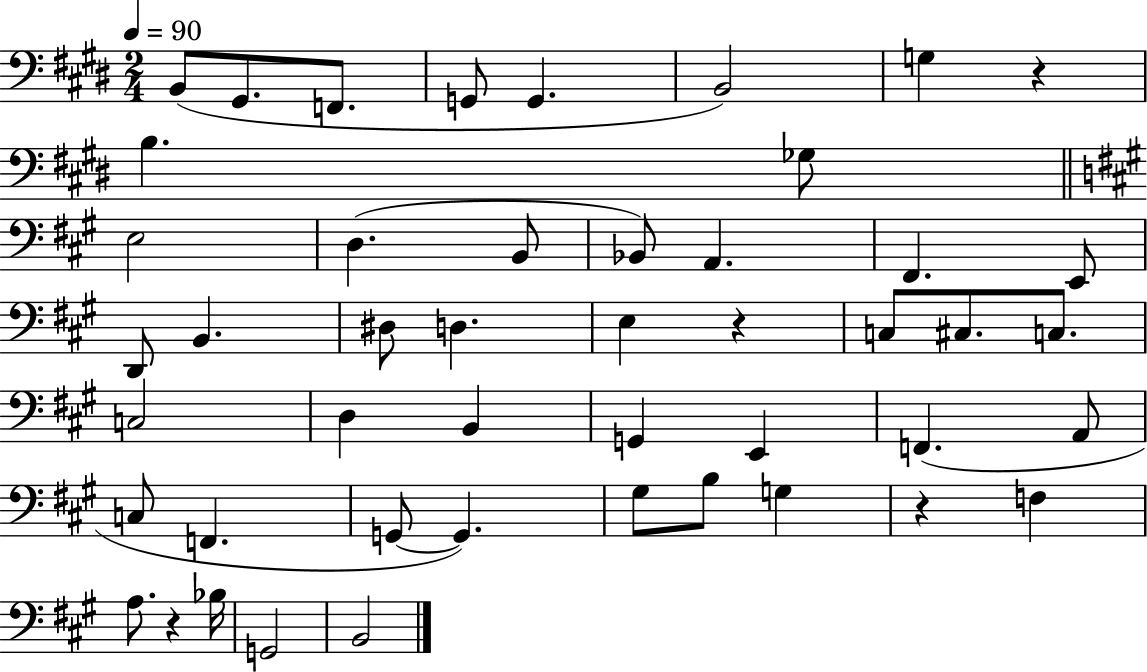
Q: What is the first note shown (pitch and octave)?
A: B2